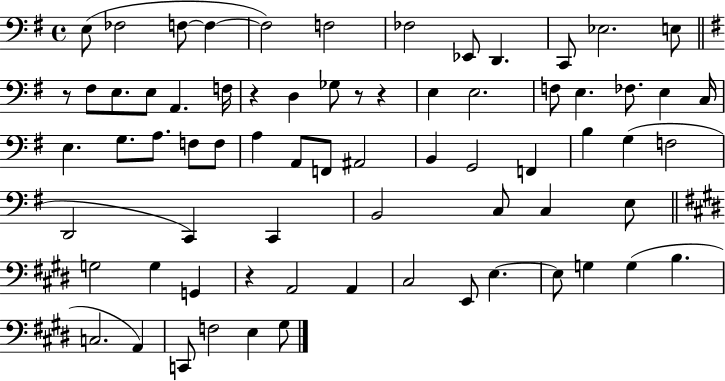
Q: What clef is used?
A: bass